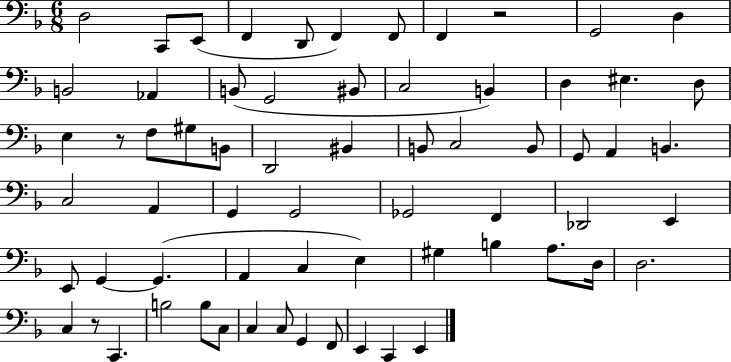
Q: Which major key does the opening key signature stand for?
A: F major